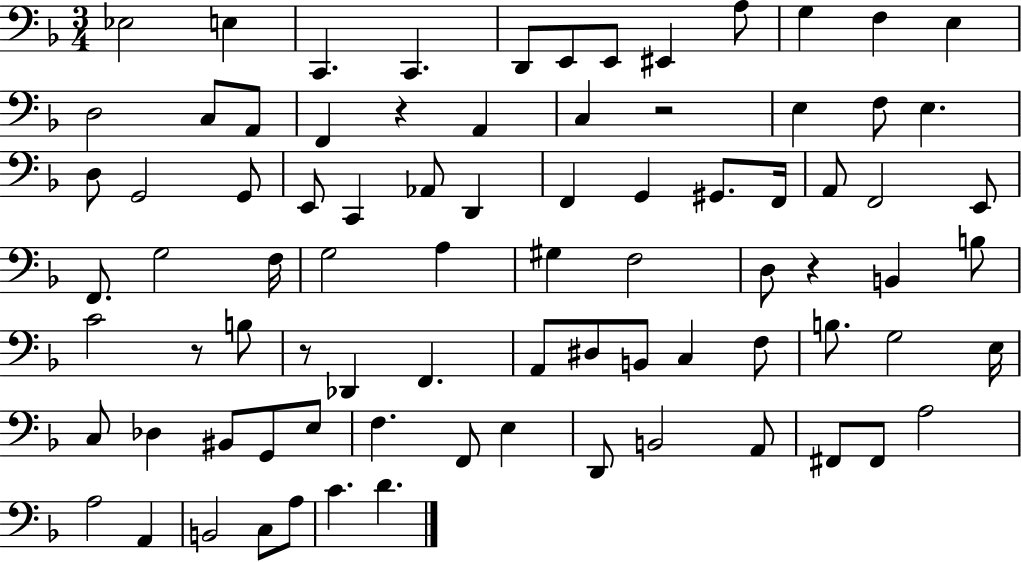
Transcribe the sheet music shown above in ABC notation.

X:1
T:
M:3/4
L:1/8
K:F clef=bass
_E,4 =E,2 | C,,3 C,,3 | D,, E,, E,, ^E,,2 A, | G,2 F,2 E,2 |
D,4 C, A,, | F,,2 z2 A,,2 | C,2 z4 | E,2 F, E,3 |
D, G,,4 G,, | E,, C,,2 _A,, D,,2 | F,,2 G,,2 ^G,,3/2 F,,/2 | A,, F,,4 E,, |
F,,3/2 G,4 F,/2 | G,4 A,2 | ^G,2 F,4 | D, z2 =B,,2 =B, |
C4 z =B, | z _D,,2 F,,3 | A,, ^D, =B,, C,2 F, | =B,3/2 G,4 E,/2 |
C, _D,2 ^B,, G,, E, | F,3 F,, E,2 | D,, =B,,4 A,, | ^F,, ^F,, A,4 |
A,4 A,,2 | =B,,4 C, A, | C3 D3 |]